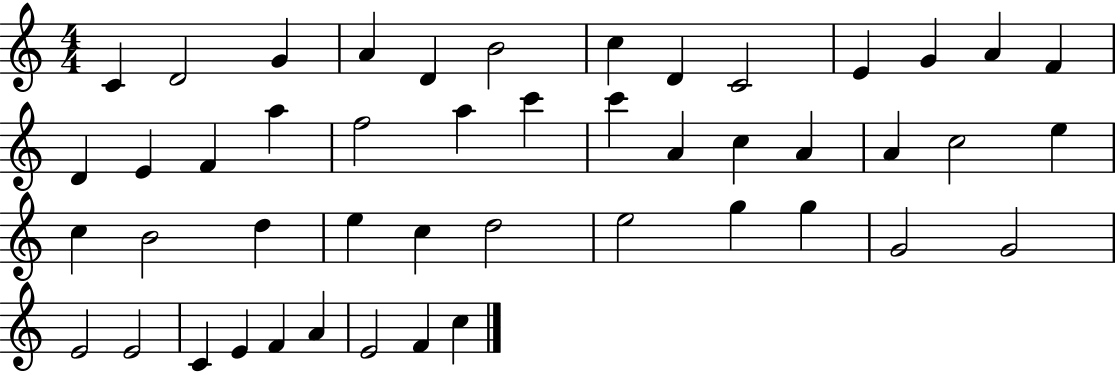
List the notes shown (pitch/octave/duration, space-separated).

C4/q D4/h G4/q A4/q D4/q B4/h C5/q D4/q C4/h E4/q G4/q A4/q F4/q D4/q E4/q F4/q A5/q F5/h A5/q C6/q C6/q A4/q C5/q A4/q A4/q C5/h E5/q C5/q B4/h D5/q E5/q C5/q D5/h E5/h G5/q G5/q G4/h G4/h E4/h E4/h C4/q E4/q F4/q A4/q E4/h F4/q C5/q